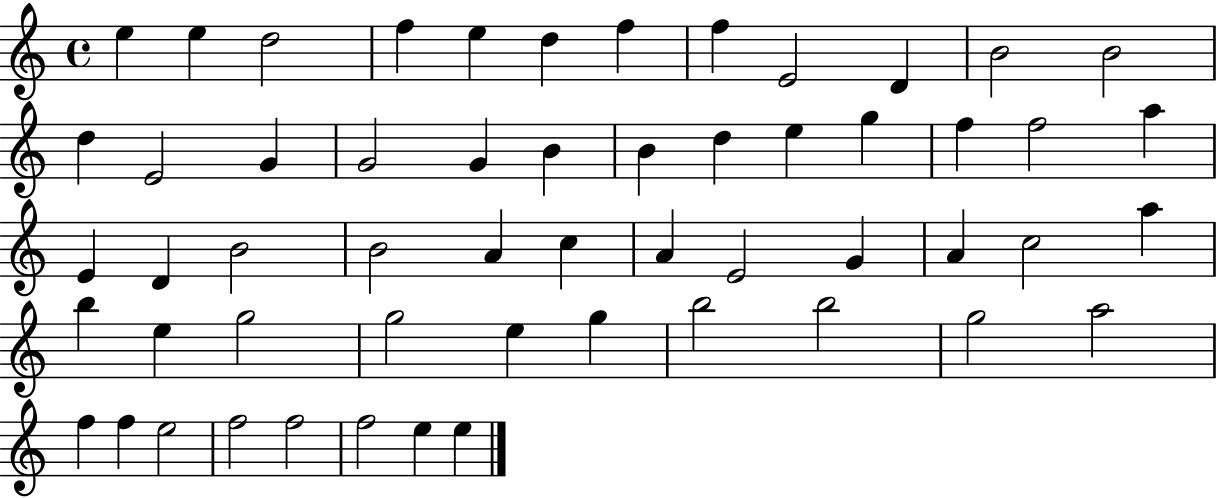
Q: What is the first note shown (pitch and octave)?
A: E5